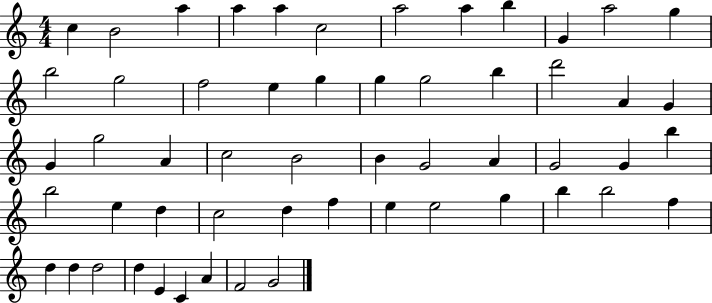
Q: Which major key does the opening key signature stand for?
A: C major